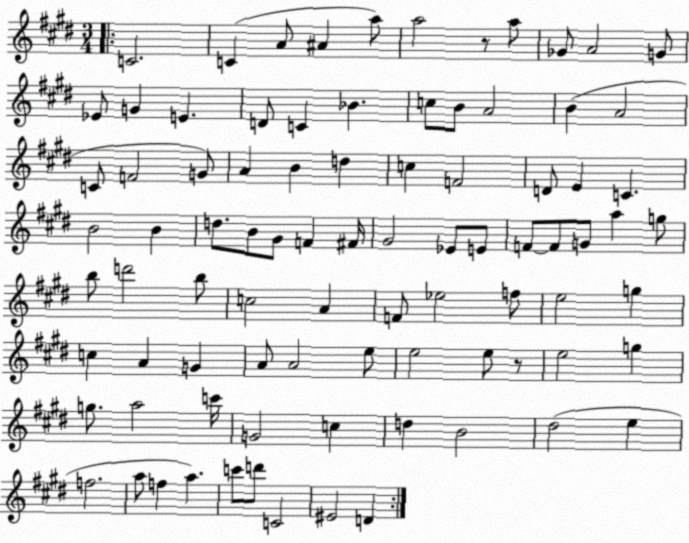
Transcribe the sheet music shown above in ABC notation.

X:1
T:
M:3/4
L:1/8
K:E
|: =C6 | (=C2 A ^A2 =a) | a4 z a | _G A4 =G |
_E =G2 =E3 | =D =C2 _B3 | =c B A4 | (B2 A4 |
=C =F4 =G) | A2 B2 =d2 | =c2 =F4 | =D E2 =C3 |
B4 B2 | =d3/2 B G =F2 ^F/2 | G4 _E =E | =F- =F =G a2 =g |
b =d'4 b | =c4 A2 | =F _e4 =f | e4 =g2 |
=c2 A2 =G2 | A A4 e | e4 e z | e4 =g2 |
=g3/2 a4 =c'/2 | =G4 =c2 | =d2 B4 | (d4 e2 |
=f6 | a =f2 a3) | =c' =d' =C4 | ^E4 =D2 :|